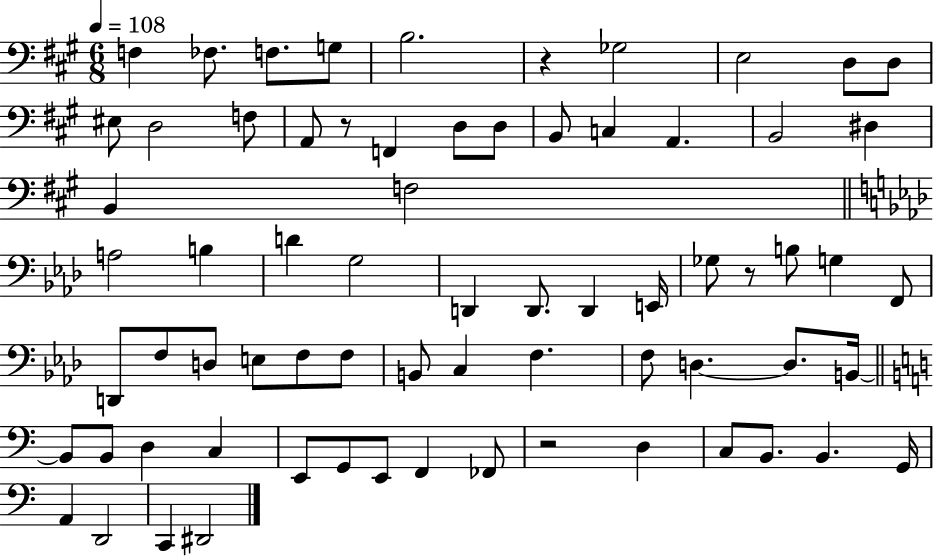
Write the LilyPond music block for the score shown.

{
  \clef bass
  \numericTimeSignature
  \time 6/8
  \key a \major
  \tempo 4 = 108
  f4 fes8. f8. g8 | b2. | r4 ges2 | e2 d8 d8 | \break eis8 d2 f8 | a,8 r8 f,4 d8 d8 | b,8 c4 a,4. | b,2 dis4 | \break b,4 f2 | \bar "||" \break \key f \minor a2 b4 | d'4 g2 | d,4 d,8. d,4 e,16 | ges8 r8 b8 g4 f,8 | \break d,8 f8 d8 e8 f8 f8 | b,8 c4 f4. | f8 d4.~ d8. b,16~ | \bar "||" \break \key a \minor b,8 b,8 d4 c4 | e,8 g,8 e,8 f,4 fes,8 | r2 d4 | c8 b,8. b,4. g,16 | \break a,4 d,2 | c,4 dis,2 | \bar "|."
}